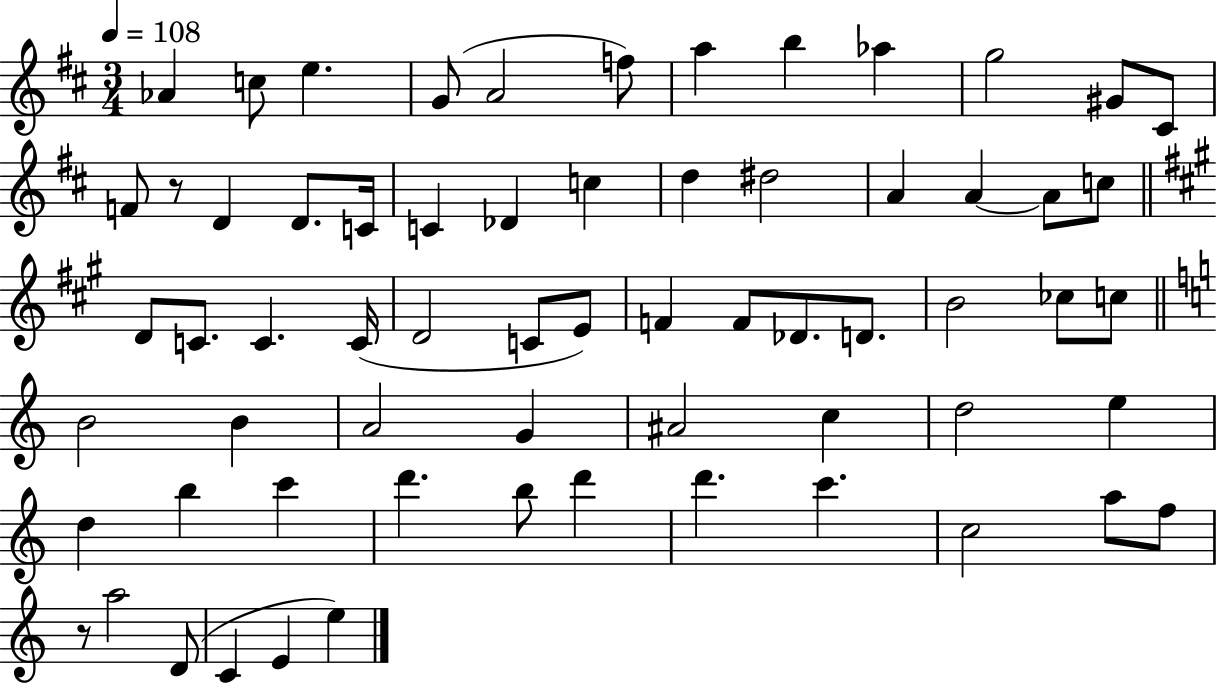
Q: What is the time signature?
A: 3/4